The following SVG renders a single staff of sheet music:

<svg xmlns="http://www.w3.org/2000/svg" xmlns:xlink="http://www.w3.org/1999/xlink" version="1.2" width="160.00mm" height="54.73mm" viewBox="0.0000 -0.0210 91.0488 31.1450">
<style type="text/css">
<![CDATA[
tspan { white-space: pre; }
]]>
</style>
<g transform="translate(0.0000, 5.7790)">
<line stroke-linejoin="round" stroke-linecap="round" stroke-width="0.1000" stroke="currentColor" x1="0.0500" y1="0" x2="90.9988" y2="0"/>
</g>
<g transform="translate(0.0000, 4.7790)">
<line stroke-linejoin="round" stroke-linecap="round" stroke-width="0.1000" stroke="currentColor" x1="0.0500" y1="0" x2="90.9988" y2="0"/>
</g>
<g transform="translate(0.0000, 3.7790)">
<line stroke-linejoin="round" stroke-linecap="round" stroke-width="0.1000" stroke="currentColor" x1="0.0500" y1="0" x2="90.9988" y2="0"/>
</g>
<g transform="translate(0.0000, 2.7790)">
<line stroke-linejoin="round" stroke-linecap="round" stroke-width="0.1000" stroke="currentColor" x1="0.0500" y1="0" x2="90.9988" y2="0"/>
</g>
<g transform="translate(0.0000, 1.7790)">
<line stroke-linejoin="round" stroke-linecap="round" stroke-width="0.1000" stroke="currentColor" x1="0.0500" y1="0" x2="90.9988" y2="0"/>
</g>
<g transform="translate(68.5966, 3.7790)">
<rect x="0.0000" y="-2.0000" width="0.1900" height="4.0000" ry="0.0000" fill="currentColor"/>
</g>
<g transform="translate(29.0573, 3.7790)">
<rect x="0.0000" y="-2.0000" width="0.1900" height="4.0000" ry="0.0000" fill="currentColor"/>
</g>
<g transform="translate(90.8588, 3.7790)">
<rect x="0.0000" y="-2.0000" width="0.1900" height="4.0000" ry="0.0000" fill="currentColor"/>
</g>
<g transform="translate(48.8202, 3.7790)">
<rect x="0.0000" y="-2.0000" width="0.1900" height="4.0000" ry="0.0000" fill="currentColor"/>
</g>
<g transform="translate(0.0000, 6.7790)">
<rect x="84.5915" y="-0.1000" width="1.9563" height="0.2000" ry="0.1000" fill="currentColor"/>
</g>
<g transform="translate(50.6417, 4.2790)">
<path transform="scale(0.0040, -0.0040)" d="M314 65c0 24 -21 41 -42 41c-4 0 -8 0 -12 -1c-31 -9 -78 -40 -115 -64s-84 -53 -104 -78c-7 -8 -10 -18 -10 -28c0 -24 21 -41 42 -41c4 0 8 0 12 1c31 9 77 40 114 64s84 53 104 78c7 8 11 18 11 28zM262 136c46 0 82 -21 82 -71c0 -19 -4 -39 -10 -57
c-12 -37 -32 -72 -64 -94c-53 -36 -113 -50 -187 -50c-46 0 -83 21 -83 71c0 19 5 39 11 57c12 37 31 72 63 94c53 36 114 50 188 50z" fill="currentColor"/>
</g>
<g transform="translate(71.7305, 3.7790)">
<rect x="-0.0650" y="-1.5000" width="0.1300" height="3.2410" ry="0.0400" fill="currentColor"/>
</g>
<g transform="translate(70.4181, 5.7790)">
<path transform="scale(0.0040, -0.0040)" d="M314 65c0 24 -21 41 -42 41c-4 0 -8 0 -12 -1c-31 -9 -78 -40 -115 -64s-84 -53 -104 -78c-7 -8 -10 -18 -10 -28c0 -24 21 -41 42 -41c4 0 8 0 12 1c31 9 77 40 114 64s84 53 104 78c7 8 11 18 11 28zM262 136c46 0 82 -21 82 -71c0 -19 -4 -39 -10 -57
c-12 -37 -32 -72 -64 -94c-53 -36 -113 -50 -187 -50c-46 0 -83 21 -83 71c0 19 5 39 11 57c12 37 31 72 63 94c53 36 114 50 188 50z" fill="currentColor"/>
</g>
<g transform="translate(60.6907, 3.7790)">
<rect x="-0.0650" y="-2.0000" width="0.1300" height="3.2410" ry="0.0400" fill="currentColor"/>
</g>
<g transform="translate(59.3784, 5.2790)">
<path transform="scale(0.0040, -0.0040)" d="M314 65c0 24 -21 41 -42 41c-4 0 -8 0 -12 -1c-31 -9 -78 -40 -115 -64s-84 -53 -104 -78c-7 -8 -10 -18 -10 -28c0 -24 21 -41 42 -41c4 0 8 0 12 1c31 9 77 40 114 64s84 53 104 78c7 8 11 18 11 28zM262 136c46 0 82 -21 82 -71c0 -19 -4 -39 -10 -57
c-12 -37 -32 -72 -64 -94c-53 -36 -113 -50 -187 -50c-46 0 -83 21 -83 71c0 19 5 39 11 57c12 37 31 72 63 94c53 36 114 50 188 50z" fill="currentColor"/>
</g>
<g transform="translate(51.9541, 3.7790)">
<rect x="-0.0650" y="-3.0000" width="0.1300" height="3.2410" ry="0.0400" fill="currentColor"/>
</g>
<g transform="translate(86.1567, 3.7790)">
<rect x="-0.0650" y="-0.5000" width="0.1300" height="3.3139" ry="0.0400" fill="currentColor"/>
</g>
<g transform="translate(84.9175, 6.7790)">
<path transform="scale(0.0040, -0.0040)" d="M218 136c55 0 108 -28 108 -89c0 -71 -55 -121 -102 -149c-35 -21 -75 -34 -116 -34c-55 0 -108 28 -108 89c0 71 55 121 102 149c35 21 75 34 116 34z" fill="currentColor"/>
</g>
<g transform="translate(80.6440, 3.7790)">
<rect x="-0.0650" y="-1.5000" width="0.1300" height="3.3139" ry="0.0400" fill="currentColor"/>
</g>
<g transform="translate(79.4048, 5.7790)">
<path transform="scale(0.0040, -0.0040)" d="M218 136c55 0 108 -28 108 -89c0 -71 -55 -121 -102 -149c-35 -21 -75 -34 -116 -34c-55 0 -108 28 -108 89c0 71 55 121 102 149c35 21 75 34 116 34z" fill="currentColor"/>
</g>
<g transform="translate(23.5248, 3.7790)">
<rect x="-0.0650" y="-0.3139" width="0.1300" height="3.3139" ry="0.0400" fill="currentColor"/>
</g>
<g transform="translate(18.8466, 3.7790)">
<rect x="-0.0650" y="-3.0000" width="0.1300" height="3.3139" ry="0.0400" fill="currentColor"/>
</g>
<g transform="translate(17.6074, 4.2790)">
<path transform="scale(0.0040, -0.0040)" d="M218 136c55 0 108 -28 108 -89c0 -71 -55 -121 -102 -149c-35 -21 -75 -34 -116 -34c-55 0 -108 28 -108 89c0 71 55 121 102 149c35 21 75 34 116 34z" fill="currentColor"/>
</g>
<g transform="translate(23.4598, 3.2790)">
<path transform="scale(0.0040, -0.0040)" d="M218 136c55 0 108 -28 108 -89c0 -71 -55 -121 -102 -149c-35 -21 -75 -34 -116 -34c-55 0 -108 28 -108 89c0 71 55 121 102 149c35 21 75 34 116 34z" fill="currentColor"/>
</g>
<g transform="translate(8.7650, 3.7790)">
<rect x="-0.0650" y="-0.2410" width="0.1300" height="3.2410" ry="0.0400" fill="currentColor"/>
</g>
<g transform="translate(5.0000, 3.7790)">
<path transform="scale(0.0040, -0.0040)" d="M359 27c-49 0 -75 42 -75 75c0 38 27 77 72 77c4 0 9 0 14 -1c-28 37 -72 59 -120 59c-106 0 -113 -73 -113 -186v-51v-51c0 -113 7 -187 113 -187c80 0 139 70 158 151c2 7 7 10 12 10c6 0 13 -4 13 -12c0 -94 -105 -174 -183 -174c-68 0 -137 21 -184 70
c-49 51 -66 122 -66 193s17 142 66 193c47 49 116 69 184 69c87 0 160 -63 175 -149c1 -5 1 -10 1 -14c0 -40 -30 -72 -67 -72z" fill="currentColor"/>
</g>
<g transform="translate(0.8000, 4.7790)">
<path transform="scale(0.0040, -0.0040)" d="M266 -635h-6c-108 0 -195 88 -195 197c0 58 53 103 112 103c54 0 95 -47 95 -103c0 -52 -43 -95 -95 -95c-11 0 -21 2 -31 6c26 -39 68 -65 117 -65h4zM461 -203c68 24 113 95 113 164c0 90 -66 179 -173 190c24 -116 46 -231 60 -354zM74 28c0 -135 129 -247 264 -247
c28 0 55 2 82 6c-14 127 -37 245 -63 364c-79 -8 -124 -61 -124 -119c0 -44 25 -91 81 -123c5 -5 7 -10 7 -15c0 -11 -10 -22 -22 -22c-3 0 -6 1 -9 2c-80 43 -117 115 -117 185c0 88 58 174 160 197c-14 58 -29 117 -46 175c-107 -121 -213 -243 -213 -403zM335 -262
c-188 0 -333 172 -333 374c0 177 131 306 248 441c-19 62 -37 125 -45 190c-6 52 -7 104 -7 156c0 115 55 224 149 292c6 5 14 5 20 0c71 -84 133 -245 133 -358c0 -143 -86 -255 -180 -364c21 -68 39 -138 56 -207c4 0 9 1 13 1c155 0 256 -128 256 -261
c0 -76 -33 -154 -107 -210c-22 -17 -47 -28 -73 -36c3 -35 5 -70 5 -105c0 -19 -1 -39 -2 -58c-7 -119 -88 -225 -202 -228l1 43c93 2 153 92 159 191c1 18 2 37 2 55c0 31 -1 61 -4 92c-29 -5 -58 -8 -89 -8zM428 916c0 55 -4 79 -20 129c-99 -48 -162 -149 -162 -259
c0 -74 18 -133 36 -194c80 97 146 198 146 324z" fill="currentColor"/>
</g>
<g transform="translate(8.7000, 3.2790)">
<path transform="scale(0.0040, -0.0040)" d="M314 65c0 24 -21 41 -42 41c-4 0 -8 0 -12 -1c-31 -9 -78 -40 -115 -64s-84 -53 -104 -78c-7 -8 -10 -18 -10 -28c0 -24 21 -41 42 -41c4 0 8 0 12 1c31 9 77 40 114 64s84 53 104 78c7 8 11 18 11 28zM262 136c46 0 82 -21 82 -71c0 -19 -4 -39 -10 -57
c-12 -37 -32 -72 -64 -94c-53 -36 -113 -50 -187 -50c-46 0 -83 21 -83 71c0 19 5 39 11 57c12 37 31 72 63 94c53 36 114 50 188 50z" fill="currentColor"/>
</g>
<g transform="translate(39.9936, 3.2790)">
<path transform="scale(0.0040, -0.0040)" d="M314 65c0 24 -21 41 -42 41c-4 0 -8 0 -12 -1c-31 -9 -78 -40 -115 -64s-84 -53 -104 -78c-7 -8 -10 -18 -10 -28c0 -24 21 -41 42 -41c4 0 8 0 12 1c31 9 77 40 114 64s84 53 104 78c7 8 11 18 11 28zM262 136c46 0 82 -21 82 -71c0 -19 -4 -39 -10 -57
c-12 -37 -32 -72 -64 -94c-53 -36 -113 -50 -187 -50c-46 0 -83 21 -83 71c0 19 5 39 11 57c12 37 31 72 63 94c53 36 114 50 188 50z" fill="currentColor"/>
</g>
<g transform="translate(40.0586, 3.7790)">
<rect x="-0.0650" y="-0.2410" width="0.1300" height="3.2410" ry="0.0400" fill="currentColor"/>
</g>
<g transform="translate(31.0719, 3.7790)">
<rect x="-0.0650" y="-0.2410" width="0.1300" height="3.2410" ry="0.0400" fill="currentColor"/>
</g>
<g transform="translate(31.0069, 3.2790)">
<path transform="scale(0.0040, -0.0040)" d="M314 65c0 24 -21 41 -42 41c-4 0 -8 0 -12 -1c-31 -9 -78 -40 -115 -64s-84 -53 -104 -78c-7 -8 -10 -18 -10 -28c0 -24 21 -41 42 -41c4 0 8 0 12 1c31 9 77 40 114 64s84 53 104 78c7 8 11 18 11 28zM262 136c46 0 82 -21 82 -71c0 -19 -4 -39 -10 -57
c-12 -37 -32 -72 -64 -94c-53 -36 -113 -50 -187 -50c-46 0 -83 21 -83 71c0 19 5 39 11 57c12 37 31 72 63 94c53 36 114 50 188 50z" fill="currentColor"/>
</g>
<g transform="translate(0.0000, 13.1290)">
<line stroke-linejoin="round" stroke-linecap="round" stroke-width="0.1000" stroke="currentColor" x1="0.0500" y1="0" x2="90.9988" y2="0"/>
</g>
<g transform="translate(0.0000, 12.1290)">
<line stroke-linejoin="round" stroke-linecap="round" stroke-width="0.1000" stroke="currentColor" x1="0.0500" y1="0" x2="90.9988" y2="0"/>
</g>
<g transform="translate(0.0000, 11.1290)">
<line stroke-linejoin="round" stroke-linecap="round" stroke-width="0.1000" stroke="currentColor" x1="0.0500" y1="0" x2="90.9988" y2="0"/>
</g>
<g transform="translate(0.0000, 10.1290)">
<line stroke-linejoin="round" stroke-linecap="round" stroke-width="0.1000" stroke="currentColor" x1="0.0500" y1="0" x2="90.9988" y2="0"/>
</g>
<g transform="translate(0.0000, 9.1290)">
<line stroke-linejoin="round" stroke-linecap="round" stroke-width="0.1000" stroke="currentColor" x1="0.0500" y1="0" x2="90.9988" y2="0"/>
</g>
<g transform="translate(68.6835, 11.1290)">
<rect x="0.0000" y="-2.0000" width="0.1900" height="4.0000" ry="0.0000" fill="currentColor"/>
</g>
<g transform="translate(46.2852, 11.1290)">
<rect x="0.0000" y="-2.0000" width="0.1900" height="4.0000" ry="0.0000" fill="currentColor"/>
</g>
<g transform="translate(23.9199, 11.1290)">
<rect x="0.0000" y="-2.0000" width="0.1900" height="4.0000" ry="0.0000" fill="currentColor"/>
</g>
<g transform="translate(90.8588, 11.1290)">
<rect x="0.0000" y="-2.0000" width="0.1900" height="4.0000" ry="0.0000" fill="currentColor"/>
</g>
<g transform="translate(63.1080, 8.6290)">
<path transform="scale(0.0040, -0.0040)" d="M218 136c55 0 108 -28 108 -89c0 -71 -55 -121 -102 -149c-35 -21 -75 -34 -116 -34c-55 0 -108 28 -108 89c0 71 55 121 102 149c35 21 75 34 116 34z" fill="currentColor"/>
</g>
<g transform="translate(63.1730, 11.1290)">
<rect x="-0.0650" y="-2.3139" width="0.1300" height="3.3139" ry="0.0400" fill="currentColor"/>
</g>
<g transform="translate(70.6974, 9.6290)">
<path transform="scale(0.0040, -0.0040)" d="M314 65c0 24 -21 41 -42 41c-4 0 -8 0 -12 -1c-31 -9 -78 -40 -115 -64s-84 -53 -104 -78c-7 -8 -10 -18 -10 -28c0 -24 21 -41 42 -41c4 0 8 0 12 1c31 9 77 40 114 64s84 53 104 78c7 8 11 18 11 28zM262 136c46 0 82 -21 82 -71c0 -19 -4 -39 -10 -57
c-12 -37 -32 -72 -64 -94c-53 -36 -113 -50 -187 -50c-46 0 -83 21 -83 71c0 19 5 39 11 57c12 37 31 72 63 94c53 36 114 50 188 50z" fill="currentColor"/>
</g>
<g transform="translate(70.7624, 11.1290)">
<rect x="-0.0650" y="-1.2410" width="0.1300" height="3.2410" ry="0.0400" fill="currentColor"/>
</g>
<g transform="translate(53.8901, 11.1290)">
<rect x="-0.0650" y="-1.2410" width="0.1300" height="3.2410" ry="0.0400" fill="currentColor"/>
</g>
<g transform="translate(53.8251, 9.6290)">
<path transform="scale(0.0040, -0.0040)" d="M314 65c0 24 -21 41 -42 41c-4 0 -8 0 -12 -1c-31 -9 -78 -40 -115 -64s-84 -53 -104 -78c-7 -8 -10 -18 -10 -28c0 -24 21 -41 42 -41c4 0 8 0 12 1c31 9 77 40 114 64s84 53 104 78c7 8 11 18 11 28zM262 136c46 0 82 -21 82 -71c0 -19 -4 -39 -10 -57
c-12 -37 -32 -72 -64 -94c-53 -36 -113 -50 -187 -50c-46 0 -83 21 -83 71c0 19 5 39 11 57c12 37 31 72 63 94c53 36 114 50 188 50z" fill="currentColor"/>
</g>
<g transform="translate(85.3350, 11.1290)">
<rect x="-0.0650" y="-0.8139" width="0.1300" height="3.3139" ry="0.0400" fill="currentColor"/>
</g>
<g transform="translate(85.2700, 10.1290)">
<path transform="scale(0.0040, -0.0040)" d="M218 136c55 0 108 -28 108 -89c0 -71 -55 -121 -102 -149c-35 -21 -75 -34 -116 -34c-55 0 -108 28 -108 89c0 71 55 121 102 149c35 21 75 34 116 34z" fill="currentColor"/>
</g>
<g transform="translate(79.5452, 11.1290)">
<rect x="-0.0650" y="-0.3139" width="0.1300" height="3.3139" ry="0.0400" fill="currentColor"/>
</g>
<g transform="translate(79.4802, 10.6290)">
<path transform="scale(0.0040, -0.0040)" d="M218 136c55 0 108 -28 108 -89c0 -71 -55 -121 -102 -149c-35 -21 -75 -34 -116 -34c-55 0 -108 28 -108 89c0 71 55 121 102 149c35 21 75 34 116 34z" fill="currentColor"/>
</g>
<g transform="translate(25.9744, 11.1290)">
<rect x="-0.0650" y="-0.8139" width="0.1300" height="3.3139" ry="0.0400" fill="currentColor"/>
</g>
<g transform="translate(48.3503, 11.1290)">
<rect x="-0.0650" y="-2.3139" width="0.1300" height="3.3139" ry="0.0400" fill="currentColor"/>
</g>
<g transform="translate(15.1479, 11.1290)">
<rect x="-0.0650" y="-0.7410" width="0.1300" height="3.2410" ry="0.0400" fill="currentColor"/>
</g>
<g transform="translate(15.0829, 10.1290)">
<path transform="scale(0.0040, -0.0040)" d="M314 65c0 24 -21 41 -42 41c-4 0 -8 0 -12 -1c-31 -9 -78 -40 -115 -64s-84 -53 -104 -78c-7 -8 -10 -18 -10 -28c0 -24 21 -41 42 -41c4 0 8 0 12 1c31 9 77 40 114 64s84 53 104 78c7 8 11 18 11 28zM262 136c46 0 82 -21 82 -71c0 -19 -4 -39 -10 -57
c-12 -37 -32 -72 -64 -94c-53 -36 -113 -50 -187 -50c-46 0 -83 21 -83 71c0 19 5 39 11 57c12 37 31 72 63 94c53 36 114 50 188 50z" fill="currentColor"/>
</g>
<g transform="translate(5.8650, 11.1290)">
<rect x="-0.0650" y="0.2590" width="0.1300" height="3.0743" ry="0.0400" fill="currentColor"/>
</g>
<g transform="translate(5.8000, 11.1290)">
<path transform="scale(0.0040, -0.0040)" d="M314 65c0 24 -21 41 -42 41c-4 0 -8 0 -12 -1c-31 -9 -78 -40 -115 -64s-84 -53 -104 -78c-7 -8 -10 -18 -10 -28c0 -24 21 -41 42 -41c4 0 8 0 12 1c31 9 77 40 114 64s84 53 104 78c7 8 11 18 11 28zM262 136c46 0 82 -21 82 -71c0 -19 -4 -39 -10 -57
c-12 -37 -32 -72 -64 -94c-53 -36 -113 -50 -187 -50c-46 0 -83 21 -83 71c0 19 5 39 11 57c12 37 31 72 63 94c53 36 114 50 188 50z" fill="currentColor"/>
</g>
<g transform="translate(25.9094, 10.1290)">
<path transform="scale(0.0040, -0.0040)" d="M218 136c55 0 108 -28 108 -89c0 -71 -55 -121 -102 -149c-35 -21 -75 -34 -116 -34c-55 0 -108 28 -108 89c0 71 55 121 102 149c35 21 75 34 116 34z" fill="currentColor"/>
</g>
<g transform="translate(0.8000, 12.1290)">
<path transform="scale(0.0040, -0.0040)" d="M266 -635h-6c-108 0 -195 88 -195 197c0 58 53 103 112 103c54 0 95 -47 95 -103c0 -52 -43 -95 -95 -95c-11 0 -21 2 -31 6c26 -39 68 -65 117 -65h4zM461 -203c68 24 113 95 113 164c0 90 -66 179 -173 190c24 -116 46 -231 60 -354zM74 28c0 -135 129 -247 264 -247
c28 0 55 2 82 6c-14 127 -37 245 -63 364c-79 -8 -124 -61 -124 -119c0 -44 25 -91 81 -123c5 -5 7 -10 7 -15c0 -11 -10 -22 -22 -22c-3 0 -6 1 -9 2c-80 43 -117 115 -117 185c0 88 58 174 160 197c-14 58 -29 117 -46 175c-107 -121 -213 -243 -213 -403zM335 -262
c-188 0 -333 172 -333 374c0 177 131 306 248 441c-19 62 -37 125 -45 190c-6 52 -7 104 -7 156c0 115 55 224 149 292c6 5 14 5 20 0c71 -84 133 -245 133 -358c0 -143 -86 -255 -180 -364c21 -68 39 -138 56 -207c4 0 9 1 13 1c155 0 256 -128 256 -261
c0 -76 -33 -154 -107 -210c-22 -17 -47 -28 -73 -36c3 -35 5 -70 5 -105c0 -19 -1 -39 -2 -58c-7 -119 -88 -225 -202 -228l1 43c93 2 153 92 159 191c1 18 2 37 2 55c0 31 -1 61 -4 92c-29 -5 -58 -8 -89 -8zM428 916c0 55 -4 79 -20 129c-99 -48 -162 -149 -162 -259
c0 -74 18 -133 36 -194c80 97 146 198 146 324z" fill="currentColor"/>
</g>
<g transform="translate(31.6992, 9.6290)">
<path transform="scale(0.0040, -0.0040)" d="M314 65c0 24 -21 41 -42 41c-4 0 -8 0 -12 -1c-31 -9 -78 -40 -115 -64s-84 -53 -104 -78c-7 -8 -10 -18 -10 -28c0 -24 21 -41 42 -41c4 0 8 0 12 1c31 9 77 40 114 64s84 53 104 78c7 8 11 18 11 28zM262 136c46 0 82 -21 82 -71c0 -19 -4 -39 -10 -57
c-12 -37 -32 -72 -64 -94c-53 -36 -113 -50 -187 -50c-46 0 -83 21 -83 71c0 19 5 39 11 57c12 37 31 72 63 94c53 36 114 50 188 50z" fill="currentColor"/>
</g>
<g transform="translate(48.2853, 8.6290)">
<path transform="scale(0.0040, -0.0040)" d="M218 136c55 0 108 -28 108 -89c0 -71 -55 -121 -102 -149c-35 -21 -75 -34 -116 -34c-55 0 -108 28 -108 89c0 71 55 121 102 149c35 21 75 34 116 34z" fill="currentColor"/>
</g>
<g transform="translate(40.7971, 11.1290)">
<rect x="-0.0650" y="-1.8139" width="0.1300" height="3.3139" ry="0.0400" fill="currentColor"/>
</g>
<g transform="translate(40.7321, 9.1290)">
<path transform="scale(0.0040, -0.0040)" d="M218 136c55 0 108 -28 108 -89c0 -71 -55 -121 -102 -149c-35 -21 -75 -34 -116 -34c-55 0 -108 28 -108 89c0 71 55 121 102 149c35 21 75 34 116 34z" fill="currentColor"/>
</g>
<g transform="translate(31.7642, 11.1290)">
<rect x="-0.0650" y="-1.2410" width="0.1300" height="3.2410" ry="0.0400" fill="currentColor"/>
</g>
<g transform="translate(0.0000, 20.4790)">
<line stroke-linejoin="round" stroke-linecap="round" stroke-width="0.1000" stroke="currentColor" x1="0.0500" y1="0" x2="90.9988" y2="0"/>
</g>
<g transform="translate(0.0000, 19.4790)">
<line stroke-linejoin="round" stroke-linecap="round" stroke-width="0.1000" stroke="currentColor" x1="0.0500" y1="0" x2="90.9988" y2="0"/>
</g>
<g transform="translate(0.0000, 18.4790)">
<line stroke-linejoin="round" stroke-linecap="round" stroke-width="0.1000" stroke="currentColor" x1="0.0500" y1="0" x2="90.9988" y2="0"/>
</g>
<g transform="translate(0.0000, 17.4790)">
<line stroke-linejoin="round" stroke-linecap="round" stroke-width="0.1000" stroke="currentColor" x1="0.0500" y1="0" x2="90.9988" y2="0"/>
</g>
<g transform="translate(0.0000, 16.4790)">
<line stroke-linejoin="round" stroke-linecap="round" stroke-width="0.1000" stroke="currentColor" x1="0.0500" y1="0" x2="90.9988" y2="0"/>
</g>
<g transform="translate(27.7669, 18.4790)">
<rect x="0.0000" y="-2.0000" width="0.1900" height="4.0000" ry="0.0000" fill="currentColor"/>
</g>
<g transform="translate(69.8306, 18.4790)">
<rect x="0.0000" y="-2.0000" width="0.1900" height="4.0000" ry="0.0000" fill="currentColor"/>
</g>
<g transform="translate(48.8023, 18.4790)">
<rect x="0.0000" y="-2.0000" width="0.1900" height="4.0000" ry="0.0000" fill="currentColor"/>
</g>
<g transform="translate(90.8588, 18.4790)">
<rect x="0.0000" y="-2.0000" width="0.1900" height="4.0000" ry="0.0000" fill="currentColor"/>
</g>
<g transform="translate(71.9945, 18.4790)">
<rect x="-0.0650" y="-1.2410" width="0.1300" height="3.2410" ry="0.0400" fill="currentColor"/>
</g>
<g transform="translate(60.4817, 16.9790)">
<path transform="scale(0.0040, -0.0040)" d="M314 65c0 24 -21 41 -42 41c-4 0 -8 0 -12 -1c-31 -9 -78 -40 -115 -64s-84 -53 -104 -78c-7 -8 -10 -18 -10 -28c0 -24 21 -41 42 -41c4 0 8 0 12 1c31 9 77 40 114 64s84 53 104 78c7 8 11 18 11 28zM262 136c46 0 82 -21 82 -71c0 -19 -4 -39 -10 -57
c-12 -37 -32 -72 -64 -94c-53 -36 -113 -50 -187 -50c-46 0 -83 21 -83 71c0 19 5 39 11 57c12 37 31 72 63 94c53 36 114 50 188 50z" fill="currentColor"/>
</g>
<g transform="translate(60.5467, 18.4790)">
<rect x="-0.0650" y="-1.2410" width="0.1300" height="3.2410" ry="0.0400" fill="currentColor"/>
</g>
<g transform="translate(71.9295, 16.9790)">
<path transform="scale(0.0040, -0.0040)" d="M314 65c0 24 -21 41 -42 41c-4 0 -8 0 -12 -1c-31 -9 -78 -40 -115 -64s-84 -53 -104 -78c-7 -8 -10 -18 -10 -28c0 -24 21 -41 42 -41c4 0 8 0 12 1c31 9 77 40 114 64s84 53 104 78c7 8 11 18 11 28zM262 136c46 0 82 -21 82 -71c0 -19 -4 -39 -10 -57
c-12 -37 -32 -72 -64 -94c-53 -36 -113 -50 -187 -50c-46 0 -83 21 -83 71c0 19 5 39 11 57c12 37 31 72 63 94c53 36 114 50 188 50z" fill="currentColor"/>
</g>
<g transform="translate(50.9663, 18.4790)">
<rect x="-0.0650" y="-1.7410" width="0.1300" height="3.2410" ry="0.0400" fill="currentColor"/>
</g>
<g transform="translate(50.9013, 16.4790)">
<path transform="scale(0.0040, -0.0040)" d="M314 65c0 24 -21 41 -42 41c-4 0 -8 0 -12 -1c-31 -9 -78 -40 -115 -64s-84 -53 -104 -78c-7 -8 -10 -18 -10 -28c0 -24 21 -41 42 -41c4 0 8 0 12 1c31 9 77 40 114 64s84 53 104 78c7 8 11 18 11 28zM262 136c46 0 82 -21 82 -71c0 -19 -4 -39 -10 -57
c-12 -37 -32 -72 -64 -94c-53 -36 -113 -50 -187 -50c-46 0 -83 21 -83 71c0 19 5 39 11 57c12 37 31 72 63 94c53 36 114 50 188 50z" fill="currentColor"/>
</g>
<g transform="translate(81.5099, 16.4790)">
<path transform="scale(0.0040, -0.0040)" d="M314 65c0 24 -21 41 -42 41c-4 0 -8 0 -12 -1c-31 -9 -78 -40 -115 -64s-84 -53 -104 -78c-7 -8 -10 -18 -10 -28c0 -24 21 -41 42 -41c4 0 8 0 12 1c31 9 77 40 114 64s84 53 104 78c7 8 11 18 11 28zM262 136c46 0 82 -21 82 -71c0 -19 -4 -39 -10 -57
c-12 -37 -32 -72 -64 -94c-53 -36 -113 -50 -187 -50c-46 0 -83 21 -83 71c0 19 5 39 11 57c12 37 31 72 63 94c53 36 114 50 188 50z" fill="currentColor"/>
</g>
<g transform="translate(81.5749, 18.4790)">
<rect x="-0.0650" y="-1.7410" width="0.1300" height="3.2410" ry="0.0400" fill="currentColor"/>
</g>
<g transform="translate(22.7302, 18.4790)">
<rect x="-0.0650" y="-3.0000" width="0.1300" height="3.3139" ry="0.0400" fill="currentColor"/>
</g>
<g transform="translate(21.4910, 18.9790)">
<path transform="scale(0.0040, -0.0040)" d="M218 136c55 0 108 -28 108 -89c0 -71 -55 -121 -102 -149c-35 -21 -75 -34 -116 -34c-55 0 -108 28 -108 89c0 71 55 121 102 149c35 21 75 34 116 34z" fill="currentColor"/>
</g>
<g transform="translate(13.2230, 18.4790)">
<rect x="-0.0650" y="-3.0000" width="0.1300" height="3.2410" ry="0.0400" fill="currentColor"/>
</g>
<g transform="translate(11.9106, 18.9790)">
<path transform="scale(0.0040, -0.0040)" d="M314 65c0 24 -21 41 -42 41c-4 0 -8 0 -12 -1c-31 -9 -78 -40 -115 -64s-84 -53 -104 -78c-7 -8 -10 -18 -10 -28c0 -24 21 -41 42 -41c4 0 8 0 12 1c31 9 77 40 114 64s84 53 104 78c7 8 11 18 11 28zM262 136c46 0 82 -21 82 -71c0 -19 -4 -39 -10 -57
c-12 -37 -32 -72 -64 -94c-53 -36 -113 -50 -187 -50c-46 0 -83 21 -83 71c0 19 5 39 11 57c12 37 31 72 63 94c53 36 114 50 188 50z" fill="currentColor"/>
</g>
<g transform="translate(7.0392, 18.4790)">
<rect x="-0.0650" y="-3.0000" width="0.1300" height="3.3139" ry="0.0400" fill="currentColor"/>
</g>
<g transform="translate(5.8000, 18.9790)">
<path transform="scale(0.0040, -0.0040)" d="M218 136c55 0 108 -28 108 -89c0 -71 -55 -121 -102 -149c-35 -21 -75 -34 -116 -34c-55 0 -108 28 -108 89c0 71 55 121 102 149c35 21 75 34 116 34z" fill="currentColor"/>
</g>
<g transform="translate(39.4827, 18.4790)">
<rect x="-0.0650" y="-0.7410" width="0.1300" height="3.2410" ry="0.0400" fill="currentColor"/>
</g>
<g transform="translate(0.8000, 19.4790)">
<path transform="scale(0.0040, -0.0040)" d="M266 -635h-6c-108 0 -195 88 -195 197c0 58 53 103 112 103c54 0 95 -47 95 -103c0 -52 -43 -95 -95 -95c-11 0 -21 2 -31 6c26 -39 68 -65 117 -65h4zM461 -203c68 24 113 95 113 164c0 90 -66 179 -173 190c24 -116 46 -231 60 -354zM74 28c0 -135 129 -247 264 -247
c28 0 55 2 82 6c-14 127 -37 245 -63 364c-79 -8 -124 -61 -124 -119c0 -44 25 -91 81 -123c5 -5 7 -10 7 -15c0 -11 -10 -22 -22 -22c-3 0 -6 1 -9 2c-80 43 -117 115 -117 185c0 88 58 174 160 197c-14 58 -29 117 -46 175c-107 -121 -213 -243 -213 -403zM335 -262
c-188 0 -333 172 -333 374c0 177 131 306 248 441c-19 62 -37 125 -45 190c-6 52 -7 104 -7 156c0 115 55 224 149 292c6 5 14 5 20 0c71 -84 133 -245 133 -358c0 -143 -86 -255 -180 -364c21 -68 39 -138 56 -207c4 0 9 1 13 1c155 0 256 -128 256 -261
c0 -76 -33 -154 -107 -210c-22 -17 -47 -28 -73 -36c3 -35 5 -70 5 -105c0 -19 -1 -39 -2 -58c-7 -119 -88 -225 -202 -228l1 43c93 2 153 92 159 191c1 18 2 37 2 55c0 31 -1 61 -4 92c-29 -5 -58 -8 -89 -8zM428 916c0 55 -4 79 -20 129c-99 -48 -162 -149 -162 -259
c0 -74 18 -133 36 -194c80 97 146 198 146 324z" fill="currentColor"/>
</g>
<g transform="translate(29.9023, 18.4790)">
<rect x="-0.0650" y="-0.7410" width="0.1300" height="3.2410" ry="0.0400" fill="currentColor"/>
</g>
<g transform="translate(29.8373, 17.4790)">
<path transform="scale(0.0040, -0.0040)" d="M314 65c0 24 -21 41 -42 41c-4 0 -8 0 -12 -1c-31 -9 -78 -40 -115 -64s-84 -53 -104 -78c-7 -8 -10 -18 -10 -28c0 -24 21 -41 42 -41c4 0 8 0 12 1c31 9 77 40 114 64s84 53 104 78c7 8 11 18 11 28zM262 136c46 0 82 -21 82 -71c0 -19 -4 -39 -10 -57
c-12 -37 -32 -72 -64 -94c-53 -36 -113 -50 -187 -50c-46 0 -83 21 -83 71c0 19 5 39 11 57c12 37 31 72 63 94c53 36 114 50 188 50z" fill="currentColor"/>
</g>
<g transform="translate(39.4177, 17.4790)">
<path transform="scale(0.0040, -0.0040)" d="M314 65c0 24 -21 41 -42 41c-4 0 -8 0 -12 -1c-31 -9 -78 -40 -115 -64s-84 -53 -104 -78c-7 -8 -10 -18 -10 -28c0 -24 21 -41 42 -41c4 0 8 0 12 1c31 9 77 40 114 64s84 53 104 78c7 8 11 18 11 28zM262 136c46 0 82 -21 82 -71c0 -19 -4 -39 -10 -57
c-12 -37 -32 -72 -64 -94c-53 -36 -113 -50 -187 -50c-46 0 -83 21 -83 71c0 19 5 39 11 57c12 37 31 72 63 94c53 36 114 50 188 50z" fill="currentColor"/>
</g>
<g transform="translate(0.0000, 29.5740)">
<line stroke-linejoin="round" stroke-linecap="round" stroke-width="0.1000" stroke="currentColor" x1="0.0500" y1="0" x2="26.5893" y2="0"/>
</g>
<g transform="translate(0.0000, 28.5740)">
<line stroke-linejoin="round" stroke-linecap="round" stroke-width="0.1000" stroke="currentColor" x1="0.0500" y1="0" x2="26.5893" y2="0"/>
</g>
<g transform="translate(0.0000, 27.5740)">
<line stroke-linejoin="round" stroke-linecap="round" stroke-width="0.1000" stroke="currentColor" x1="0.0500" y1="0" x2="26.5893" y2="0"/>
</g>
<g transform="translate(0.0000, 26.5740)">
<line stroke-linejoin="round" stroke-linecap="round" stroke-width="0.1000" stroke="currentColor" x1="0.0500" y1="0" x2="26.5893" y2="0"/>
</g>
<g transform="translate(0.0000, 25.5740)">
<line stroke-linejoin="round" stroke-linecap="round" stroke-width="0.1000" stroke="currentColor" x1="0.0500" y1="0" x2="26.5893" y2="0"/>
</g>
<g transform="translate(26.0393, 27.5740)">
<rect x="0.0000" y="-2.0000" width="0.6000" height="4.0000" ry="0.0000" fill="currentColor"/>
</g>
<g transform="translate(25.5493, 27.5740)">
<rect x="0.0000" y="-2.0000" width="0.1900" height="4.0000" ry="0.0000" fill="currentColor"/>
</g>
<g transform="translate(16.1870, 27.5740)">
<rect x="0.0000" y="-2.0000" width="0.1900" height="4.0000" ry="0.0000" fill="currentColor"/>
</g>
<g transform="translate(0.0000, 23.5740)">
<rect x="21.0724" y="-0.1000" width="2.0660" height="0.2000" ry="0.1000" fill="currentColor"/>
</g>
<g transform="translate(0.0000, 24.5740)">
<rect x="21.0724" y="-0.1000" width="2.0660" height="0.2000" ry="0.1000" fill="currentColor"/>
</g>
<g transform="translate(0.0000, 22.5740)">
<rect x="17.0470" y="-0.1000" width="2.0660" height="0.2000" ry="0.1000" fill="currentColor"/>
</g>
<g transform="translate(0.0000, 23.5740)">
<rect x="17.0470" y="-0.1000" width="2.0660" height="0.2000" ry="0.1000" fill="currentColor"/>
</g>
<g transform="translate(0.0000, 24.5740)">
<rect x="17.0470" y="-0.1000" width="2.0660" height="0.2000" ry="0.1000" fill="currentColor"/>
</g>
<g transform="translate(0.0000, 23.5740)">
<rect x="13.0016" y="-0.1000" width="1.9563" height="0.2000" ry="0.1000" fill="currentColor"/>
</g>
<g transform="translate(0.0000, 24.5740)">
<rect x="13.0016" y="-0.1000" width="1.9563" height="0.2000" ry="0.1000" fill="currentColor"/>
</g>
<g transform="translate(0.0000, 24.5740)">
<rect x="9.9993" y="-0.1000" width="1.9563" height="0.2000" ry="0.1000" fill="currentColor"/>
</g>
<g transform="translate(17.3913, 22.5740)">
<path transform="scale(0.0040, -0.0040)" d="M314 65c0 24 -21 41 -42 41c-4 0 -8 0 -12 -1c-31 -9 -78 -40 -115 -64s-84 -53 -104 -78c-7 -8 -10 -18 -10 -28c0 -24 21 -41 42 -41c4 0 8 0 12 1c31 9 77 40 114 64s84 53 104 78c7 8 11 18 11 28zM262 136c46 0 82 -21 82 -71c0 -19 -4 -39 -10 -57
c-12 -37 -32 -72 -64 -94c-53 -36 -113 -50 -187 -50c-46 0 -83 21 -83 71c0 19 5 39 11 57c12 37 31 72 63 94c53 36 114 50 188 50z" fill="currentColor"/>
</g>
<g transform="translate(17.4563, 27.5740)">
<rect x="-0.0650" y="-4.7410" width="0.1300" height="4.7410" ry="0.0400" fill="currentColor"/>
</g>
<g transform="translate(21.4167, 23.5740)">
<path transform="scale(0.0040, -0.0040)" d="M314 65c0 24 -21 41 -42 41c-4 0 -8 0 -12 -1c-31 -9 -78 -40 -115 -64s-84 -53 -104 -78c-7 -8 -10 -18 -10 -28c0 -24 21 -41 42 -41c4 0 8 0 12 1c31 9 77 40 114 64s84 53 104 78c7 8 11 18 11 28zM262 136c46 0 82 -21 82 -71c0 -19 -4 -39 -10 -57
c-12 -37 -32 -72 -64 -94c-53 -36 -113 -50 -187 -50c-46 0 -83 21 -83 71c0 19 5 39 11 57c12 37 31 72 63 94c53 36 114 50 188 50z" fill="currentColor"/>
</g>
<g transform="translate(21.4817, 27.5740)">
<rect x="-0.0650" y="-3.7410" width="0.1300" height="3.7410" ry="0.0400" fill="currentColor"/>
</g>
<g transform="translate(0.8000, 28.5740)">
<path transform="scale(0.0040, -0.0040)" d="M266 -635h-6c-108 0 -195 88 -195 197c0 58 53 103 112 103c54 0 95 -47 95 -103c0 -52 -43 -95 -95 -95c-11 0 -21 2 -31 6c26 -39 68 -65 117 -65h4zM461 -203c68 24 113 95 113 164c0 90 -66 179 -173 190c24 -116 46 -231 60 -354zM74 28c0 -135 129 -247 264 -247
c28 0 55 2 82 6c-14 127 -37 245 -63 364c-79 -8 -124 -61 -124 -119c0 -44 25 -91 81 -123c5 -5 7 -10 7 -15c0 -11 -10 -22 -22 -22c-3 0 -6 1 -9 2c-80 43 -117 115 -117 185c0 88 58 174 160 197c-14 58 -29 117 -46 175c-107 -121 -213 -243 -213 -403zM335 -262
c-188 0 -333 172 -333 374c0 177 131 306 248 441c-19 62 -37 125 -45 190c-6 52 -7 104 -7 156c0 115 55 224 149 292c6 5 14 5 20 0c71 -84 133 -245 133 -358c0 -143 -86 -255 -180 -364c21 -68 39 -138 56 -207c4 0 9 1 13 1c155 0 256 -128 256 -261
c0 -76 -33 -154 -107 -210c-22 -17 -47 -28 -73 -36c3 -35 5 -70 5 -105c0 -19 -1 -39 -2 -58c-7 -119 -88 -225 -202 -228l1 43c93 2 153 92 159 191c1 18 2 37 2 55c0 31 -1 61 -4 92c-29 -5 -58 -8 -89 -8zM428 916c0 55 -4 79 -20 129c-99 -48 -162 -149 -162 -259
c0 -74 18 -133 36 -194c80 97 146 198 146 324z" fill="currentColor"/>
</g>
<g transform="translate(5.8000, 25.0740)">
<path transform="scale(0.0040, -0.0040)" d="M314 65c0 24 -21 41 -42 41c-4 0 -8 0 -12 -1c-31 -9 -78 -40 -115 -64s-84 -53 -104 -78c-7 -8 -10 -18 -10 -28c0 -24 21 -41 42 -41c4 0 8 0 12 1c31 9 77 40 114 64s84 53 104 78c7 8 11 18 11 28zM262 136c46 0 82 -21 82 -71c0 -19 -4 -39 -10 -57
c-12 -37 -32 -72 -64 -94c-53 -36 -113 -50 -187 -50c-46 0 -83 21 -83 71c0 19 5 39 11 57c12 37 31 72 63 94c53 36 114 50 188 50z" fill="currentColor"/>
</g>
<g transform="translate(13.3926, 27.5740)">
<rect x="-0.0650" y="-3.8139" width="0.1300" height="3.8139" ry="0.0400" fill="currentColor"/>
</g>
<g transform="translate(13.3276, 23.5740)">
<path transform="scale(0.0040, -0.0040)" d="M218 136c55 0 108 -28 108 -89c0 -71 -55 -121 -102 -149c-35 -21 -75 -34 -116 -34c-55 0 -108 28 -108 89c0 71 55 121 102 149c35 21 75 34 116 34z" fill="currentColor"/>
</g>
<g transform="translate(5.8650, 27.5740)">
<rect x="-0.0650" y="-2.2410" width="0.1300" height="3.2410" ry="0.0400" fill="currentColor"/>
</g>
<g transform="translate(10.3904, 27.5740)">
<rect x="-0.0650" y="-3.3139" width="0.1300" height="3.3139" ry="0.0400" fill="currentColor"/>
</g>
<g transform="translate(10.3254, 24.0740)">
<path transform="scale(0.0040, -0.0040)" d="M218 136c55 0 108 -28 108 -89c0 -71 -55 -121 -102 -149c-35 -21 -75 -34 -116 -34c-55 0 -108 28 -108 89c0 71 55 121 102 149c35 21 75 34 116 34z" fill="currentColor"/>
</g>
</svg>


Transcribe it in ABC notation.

X:1
T:
M:C
L:1/8
K:C
c4 A2 c2 | c4 c4 | A4 F4 | E4 E2 C2 |
B4 d4 | d2 e4 f2 | g2 e4 g2 | e4 c2 d2 |
A2 A4 A2 | d4 d4 | f4 e4 | e4 f4 |
g4 b2 c'2 | e'4 c'4 |]